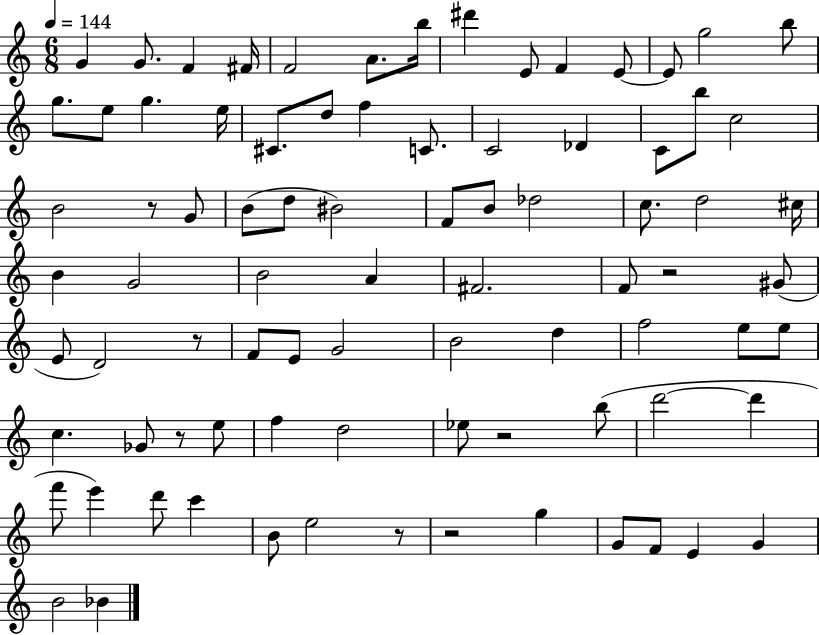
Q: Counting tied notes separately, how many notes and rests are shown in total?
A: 84